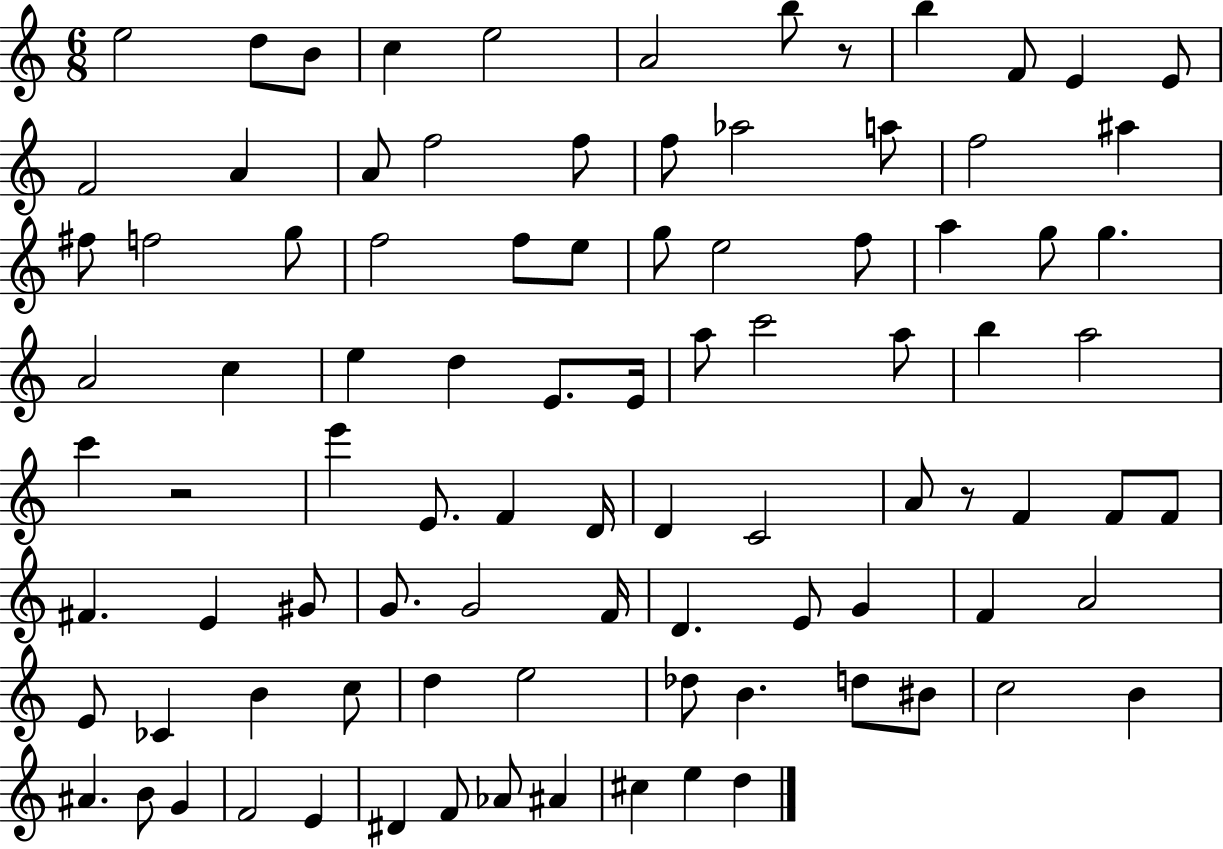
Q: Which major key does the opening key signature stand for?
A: C major